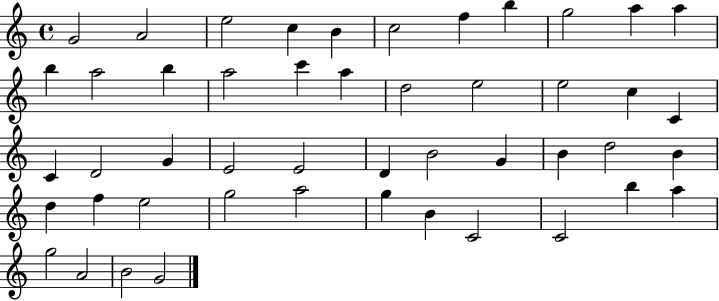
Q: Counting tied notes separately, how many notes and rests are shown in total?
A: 48